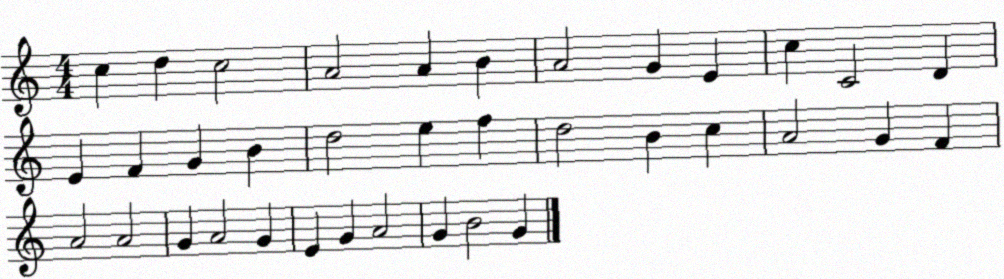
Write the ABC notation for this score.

X:1
T:
M:4/4
L:1/8
K:C
c2 d2 c4 | A4 A2 B2 | A4 G2 E2 | c2 C4 D2 |
E2 F2 G2 B2 | d4 e2 f2 | d4 B2 c2 | A4 G2 F2 |
A4 A4 | G2 A4 G2 | E2 G2 A4 | G2 B4 G2 |]